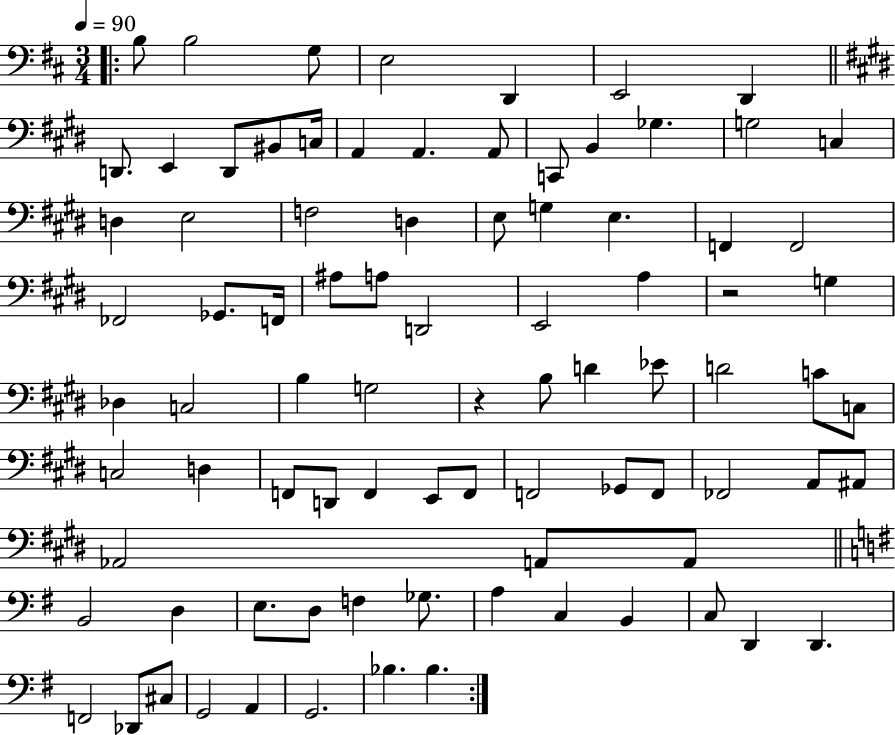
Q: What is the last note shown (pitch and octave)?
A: Bb3